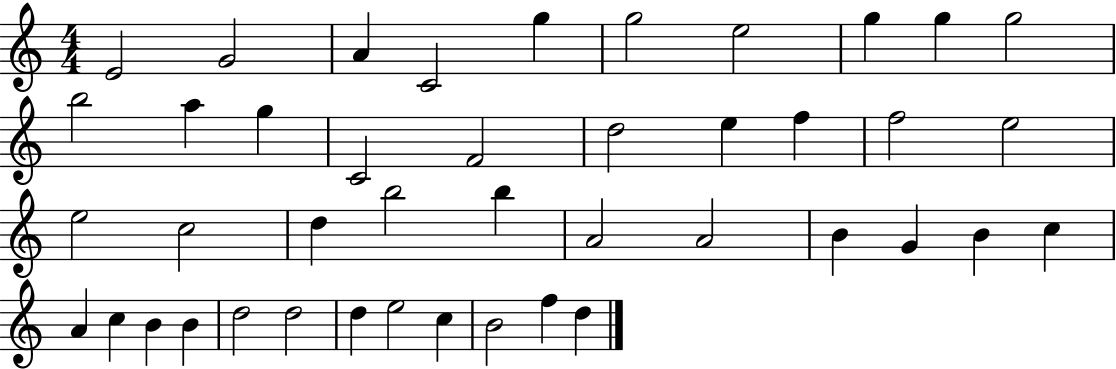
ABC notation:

X:1
T:
M:4/4
L:1/8
K:C
E4 G4 | A2 C4 g2 | g4 e4 | g2 g2 g4 |
b4 a2 g2 | C4 F4 | d4 e2 f2 | f4 e4 |
e4 c4 | d2 b4 b2 | A4 A4 | B2 G2 B2 c2 |
A2 c2 B2 B2 | d4 d4 | d2 e4 c2 | B4 f2 d2 |]